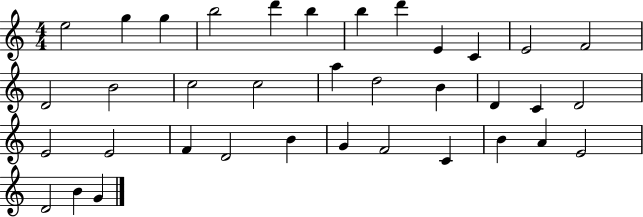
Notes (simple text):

E5/h G5/q G5/q B5/h D6/q B5/q B5/q D6/q E4/q C4/q E4/h F4/h D4/h B4/h C5/h C5/h A5/q D5/h B4/q D4/q C4/q D4/h E4/h E4/h F4/q D4/h B4/q G4/q F4/h C4/q B4/q A4/q E4/h D4/h B4/q G4/q